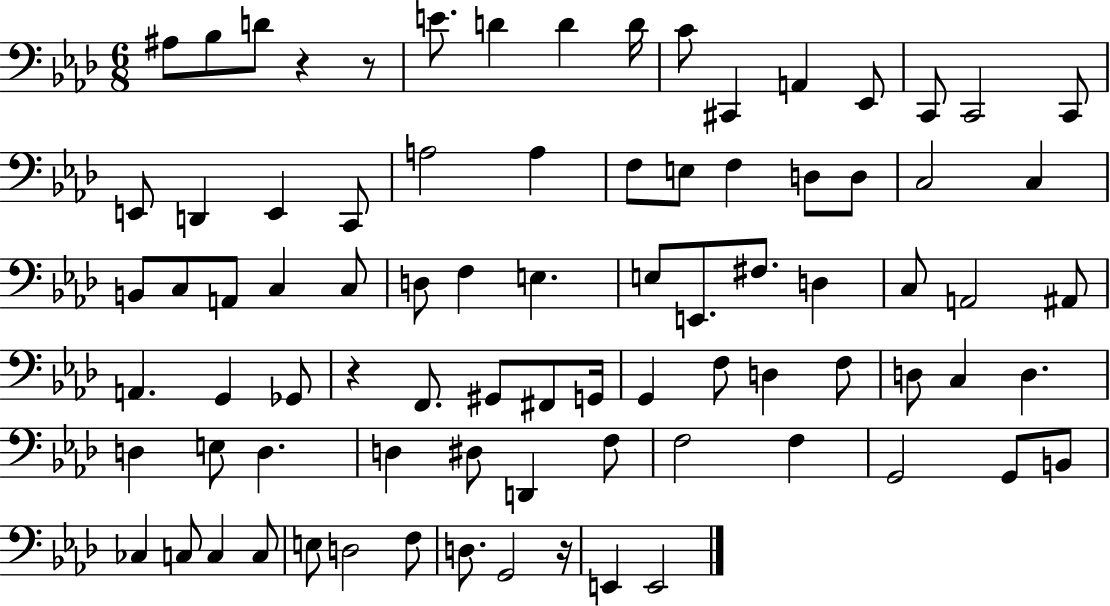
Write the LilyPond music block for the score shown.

{
  \clef bass
  \numericTimeSignature
  \time 6/8
  \key aes \major
  ais8 bes8 d'8 r4 r8 | e'8. d'4 d'4 d'16 | c'8 cis,4 a,4 ees,8 | c,8 c,2 c,8 | \break e,8 d,4 e,4 c,8 | a2 a4 | f8 e8 f4 d8 d8 | c2 c4 | \break b,8 c8 a,8 c4 c8 | d8 f4 e4. | e8 e,8. fis8. d4 | c8 a,2 ais,8 | \break a,4. g,4 ges,8 | r4 f,8. gis,8 fis,8 g,16 | g,4 f8 d4 f8 | d8 c4 d4. | \break d4 e8 d4. | d4 dis8 d,4 f8 | f2 f4 | g,2 g,8 b,8 | \break ces4 c8 c4 c8 | e8 d2 f8 | d8. g,2 r16 | e,4 e,2 | \break \bar "|."
}